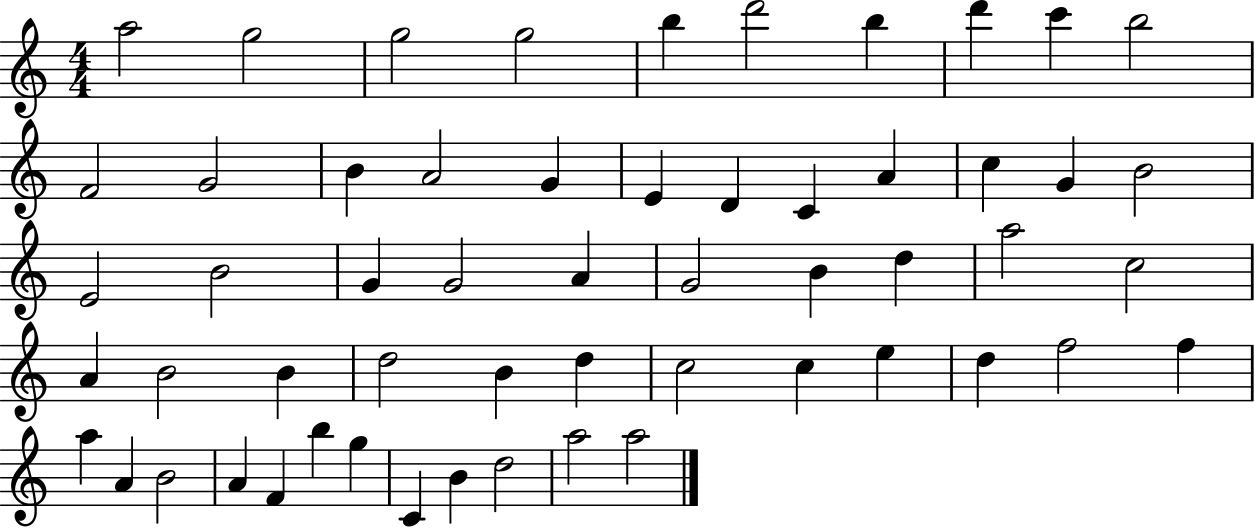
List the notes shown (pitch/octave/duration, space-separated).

A5/h G5/h G5/h G5/h B5/q D6/h B5/q D6/q C6/q B5/h F4/h G4/h B4/q A4/h G4/q E4/q D4/q C4/q A4/q C5/q G4/q B4/h E4/h B4/h G4/q G4/h A4/q G4/h B4/q D5/q A5/h C5/h A4/q B4/h B4/q D5/h B4/q D5/q C5/h C5/q E5/q D5/q F5/h F5/q A5/q A4/q B4/h A4/q F4/q B5/q G5/q C4/q B4/q D5/h A5/h A5/h